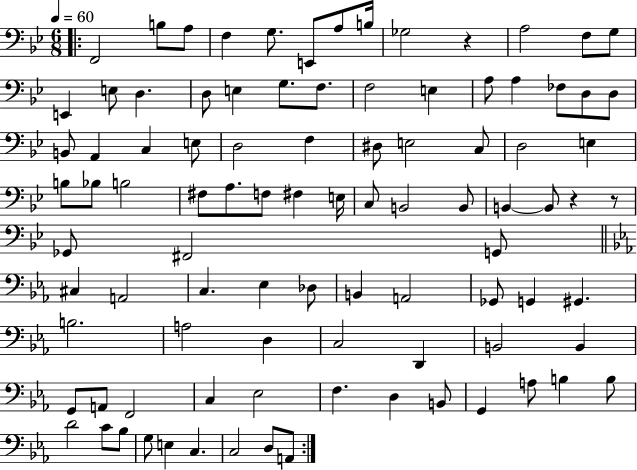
F2/h B3/e A3/e F3/q G3/e. E2/e A3/e B3/s Gb3/h R/q A3/h F3/e G3/e E2/q E3/e D3/q. D3/e E3/q G3/e. F3/e. F3/h E3/q A3/e A3/q Fb3/e D3/e D3/e B2/e A2/q C3/q E3/e D3/h F3/q D#3/e E3/h C3/e D3/h E3/q B3/e Bb3/e B3/h F#3/e A3/e. F3/e F#3/q E3/s C3/e B2/h B2/e B2/q B2/e R/q R/e Gb2/e F#2/h G2/e C#3/q A2/h C3/q. Eb3/q Db3/e B2/q A2/h Gb2/e G2/q G#2/q. B3/h. A3/h D3/q C3/h D2/q B2/h B2/q G2/e A2/e F2/h C3/q Eb3/h F3/q. D3/q B2/e G2/q A3/e B3/q B3/e D4/h C4/e Bb3/e G3/e E3/q C3/q. C3/h D3/e A2/e